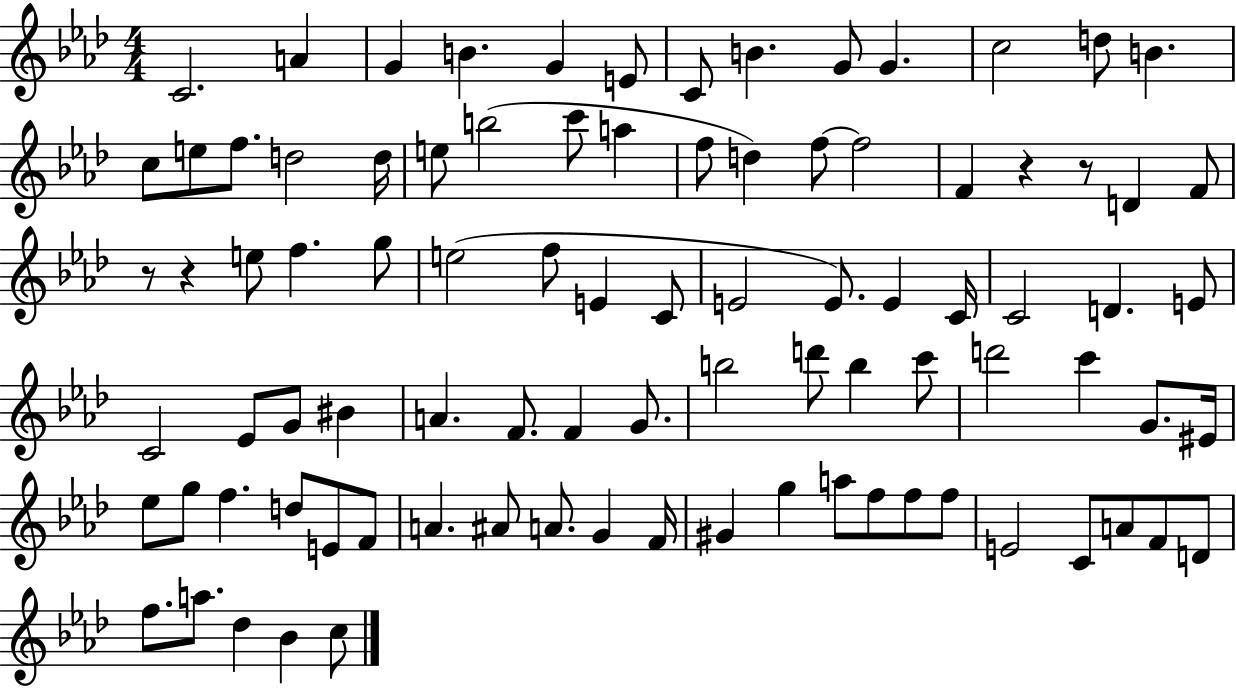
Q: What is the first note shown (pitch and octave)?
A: C4